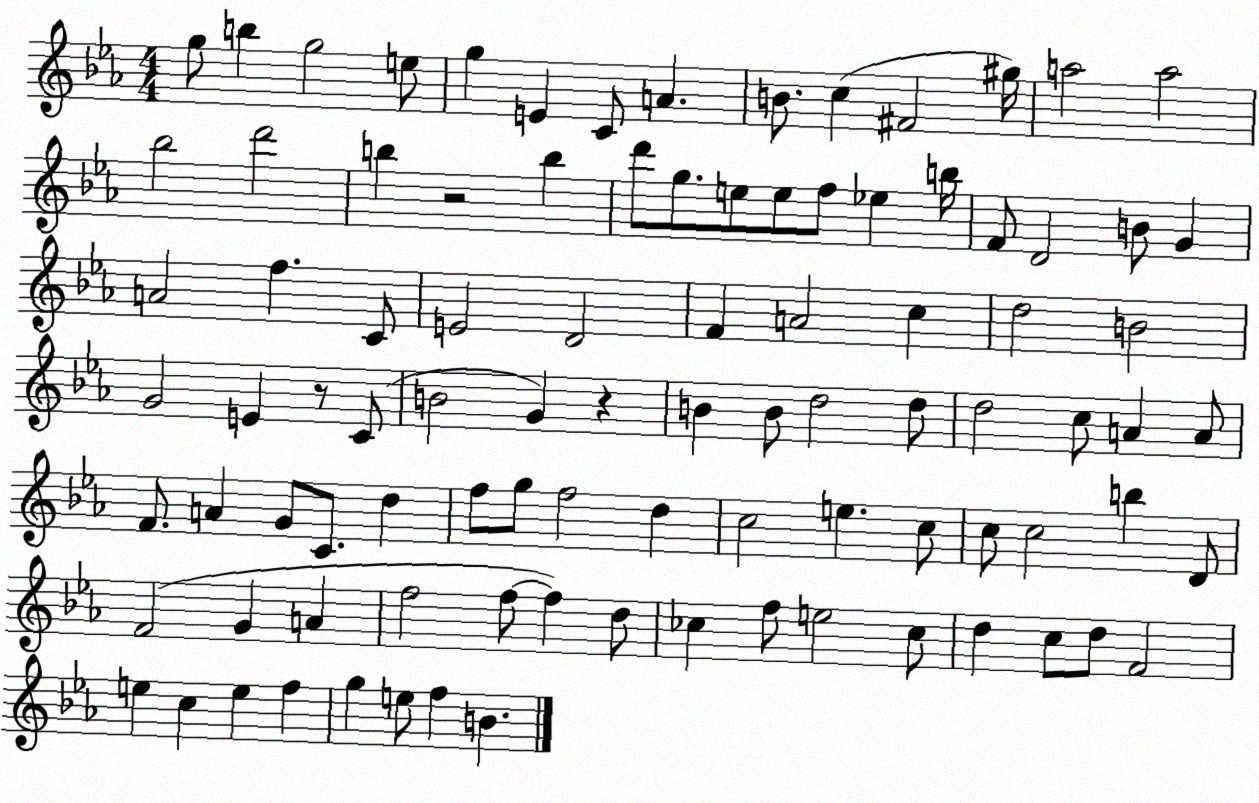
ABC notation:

X:1
T:
M:4/4
L:1/8
K:Eb
g =b2 g4 =e | g2 =E2 C =A3 | =B3/2 (c2 ^F4 ^g/2) | =a4 =a4 |
b4 d'4 | =b2 z4 =b2 | d' g3/2 =e =e f _e2 =b/2 | F D4 =B G2 |
=A4 f3 C | =E4 D4 | F2 =A4 c2 | d4 =B4 |
G4 =E2 z (C | =B4 G2) z2 | =B2 =B d4 d | d4 c =A2 =A |
F3/2 =A2 G C3/2 d2 | f g f4 d2 | c4 =e3 c | c c4 =b2 D |
(F4 G2 =A2 | f4 f- f2) d | _c2 f =e4 _c | d2 c d F4 |
=e2 c2 =e2 f2 | g2 =e f2 =B3 |]